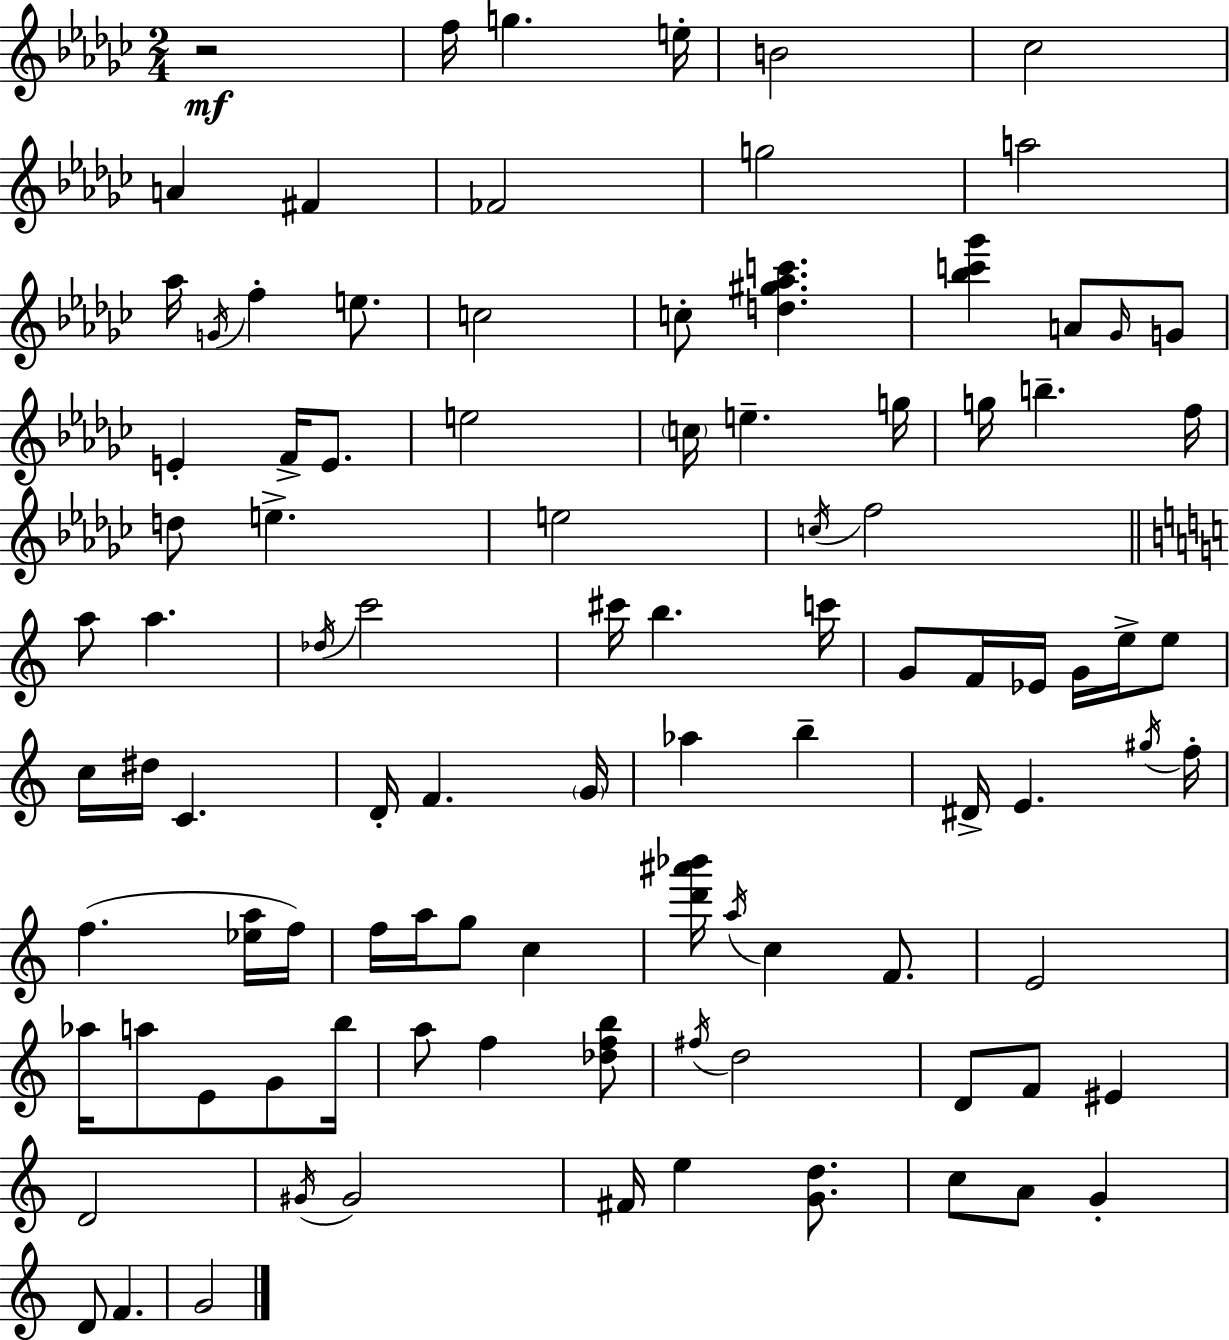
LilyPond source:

{
  \clef treble
  \numericTimeSignature
  \time 2/4
  \key ees \minor
  r2\mf | f''16 g''4. e''16-. | b'2 | ces''2 | \break a'4 fis'4 | fes'2 | g''2 | a''2 | \break aes''16 \acciaccatura { g'16 } f''4-. e''8. | c''2 | c''8-. <d'' gis'' aes'' c'''>4. | <bes'' c''' ges'''>4 a'8 \grace { ges'16 } g'8 | \break e'4-. f'16-> e'8. | e''2 | \parenthesize c''16 e''4.-- g''16 | g''16 b''4.-- f''16 | \break d''8 e''4.-> | e''2 | \acciaccatura { c''16 } f''2 | \bar "||" \break \key a \minor a''8 a''4. | \acciaccatura { des''16 } c'''2 | cis'''16 b''4. c'''16 | g'8 f'16 ees'16 g'16 e''16-> e''8 | \break c''16 dis''16 c'4. | d'16-. f'4. \parenthesize g'16 | aes''4 b''4-- | dis'16-> e'4. \acciaccatura { gis''16 } f''16-. | \break f''4.( <ees'' a''>16 f''16) | f''16 a''16 g''8 c''4 | <d''' ais''' bes'''>16 \acciaccatura { a''16 } c''4 f'8. | e'2 | \break aes''16 a''8 e'8 g'8 b''16 | a''8 f''4 <des'' f'' b''>8 | \acciaccatura { fis''16 } d''2 | d'8 f'8 eis'4 | \break d'2 | \acciaccatura { gis'16 } gis'2 | fis'16 e''4 <g' d''>8. | c''8 a'8 g'4-. | \break d'8 f'4. | g'2 | \bar "|."
}